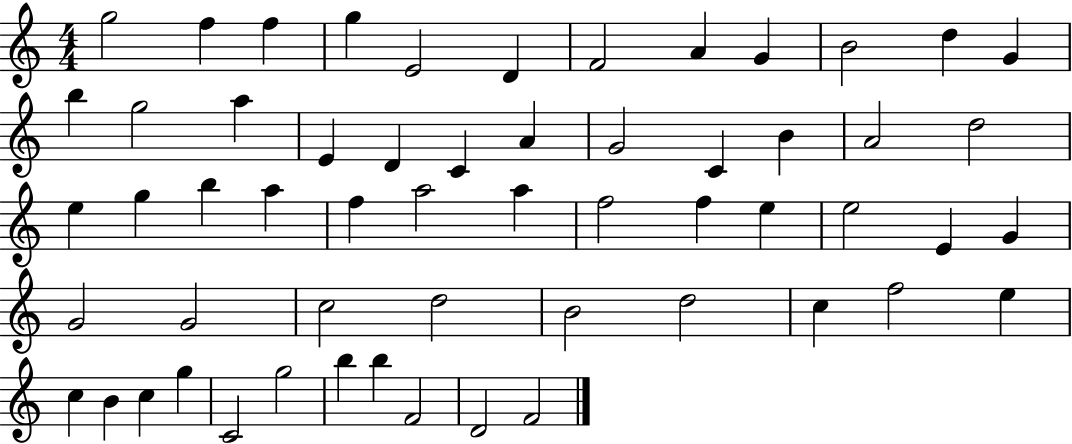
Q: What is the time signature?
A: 4/4